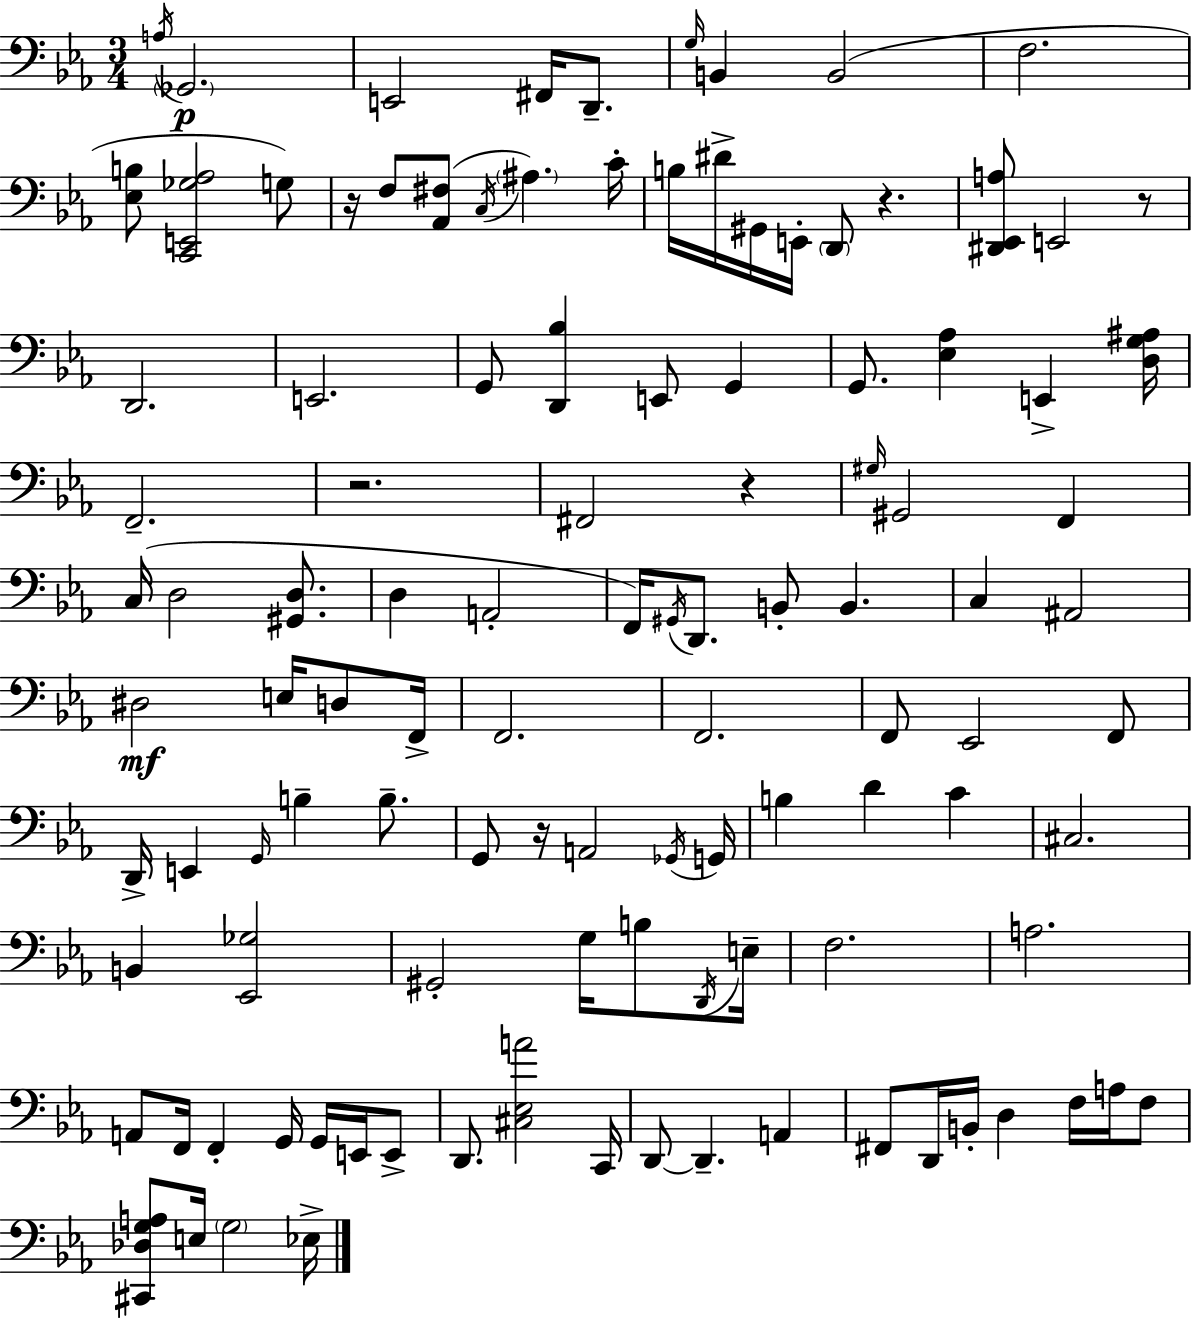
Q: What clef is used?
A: bass